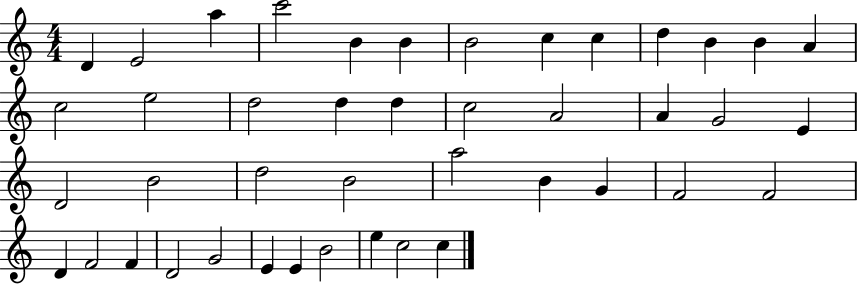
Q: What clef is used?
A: treble